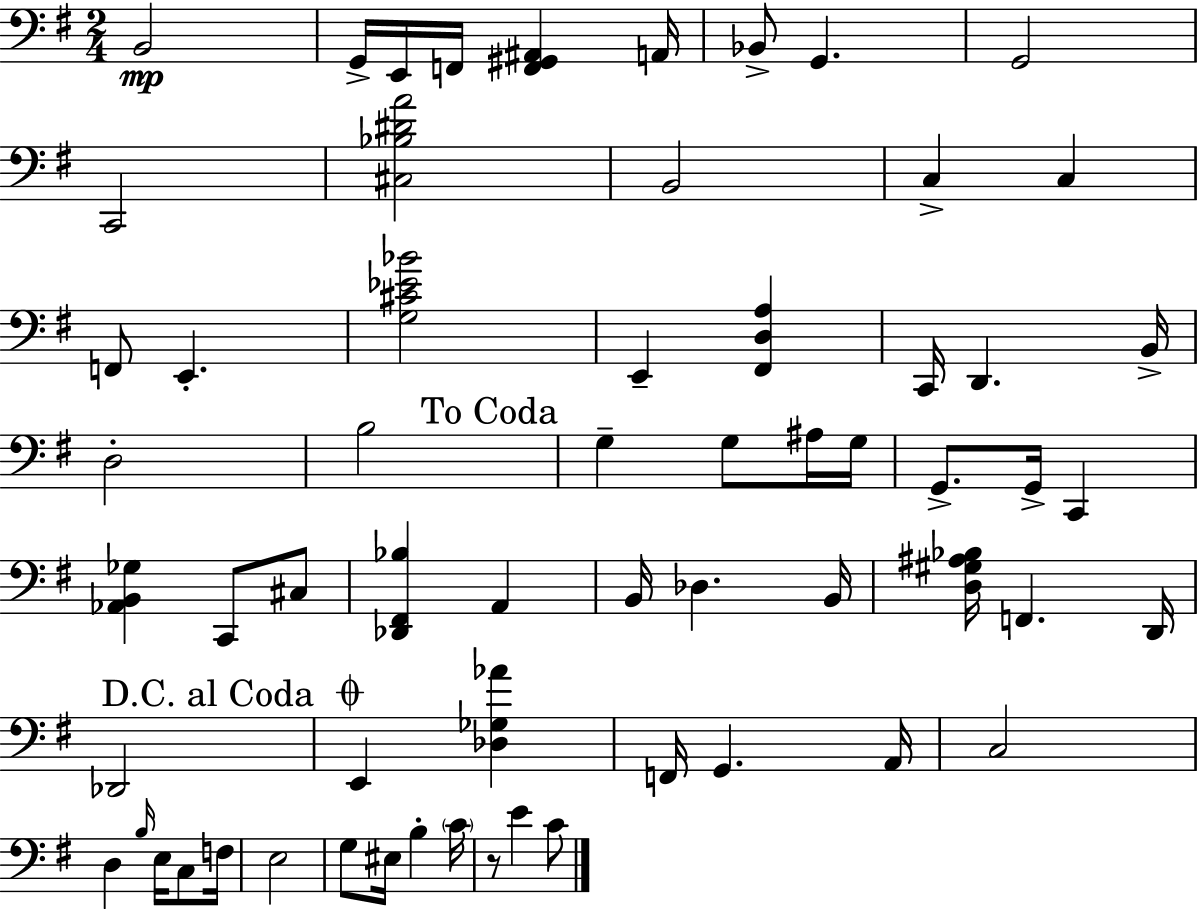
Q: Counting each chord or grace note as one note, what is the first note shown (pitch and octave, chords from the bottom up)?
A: B2